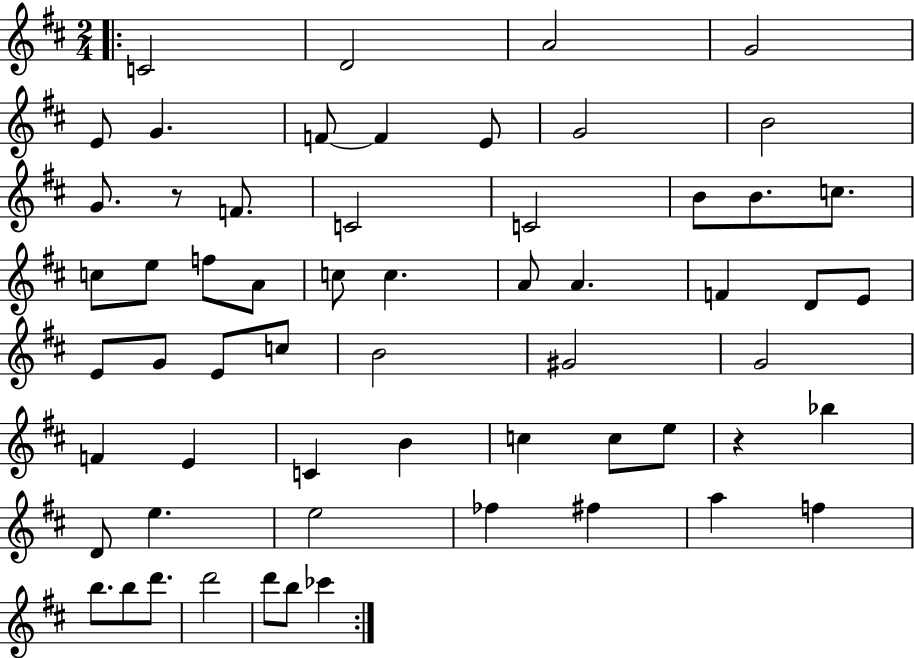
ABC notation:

X:1
T:
M:2/4
L:1/8
K:D
|: =C4 | D4 | A4 | G4 |
E G3 | =F- =F2 E | G4 | B4 |
G3/2 z =F3/2 | =C4 | =C4 | B B3/2 =c3/2 |
=c e =f A | =c =c3 | A A3 | =F2 D E |
E G E =c | B4 | ^G4 | G4 |
=F2 E2 | =C2 B2 | =c2 =c e | z2 _b2 |
D e3 | e4 | _f2 ^f2 | a2 =f2 |
b3/2 b d'3/2 | d'4 | d' b _c'2 :|